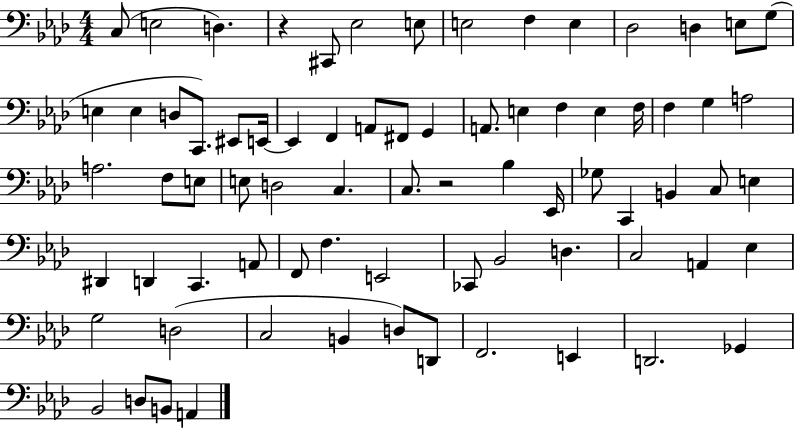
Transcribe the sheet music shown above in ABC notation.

X:1
T:
M:4/4
L:1/8
K:Ab clef=bass
(C, =E,4 =D,3) | z2 ^C,, E,4 =E, | =E,4 F,2 =E,2 | D,4 =D,2 =E, (G, |
=E,2 =E,2 =D, C,,3/2) ^E,, =E,,/2- | =E,,2 F,,2 =A,, ^F,, G,,2 | =A,,3/2 =E,2 F,2 =E,2 F,/2 | F,2 G,2 =A,4 |
=A,6 F, =E, | =E, =D,4 C,3 | C,3/2 z4 B,2 E,,/2 | _G, C,,2 =B,,2 C, =E,2 |
^D,,2 =D,,2 C,,3 =A,, | F,, F,3 =E,,4 | _C,, B,,4 =D,3 | C,4 =A,,2 E,2 |
G,4 (=D,4 | C,4 =B,,2 =D,) =D,, | F,,6 =E,,2 | =D,,6 _G,,2 |
B,,4 =D, =B,, =A,,2 |]